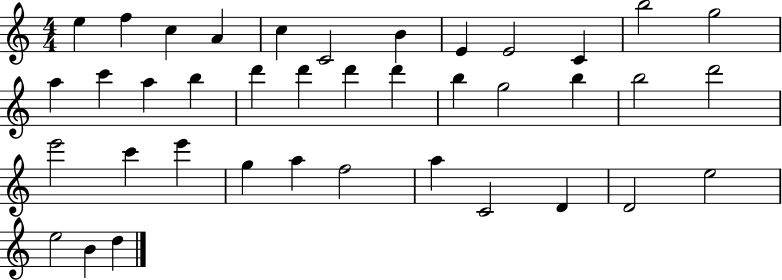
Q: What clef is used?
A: treble